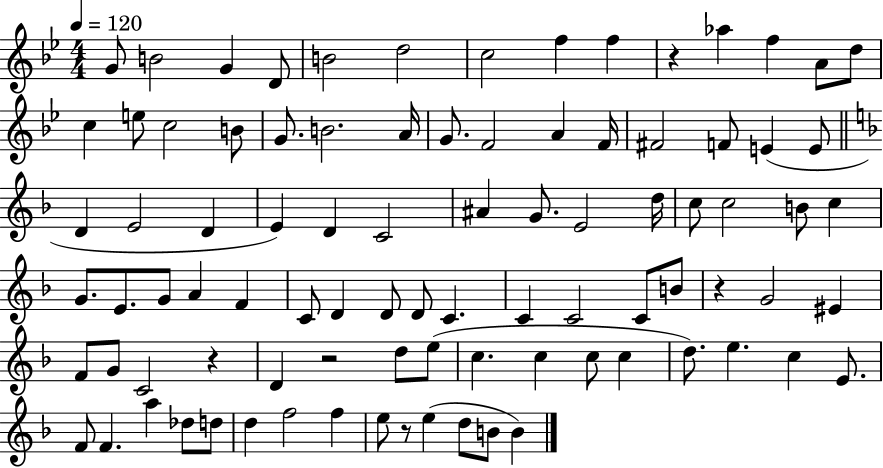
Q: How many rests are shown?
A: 5